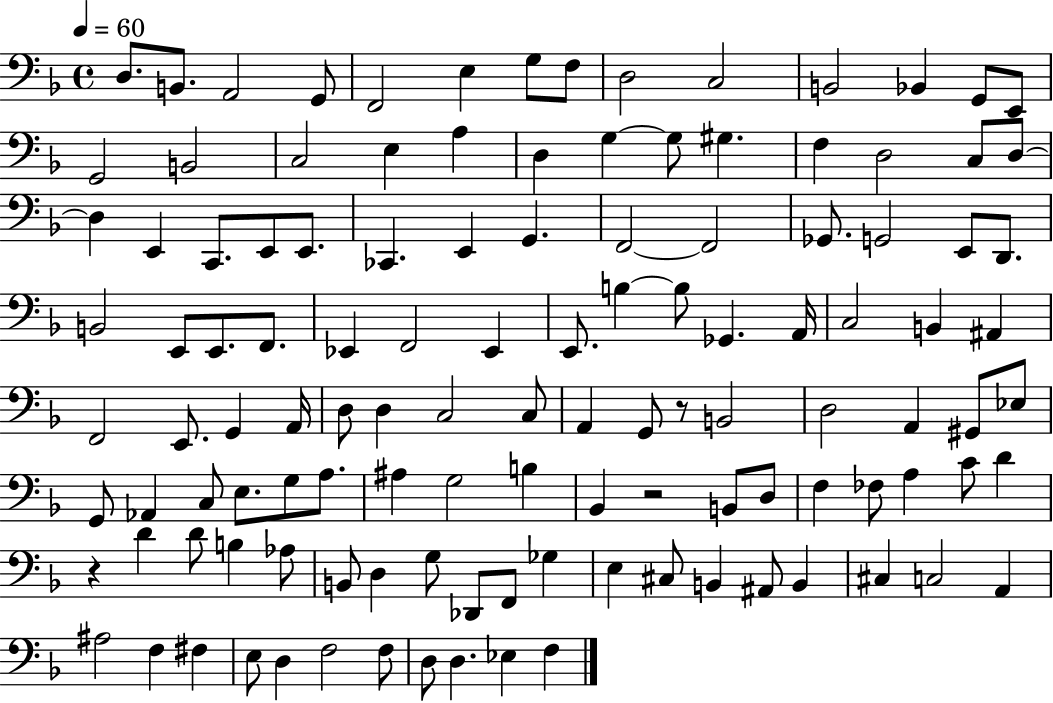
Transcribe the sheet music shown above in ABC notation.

X:1
T:
M:C
L:1/8
Q:1/4=60
K:F clef=bass
D,3/2 =B,,3/2 A,,4 G,, | F,,4 E,2 G, F, | D,4 C,4 | =B,,4 _B,,2 G,, E,, |
G,,4 =B,,4 | C,4 E,2 A,2 | D,2 G,2- G, ^G,3 | F,2 D,4 C, D,- |
D,2 E,,2 C,,3/2 E,, E,,3/2 | _C,,3 E,,2 G,,3 | F,,4- F,,4 | _G,,3/2 =G,,4 E,, D,,3/2 |
=B,,4 E,, E,,3/2 F,,3/2 | _E,,2 F,,4 _E,,2 | E,,3/2 =B,2- =B, _G,,3 A,,/2 | C,4 =B,,2 ^A,,2 |
F,,4 E,,3/2 G,,2 A,,/2 | D, D,2 C,4 C, | A,,2 G,, z =B,,4 | D,4 A,,2 ^G,, _E, |
G,, _A,,2 C, E,3/2 G, =A,3/2 | ^A,2 G,4 =B,2 | B,,2 z4 =B,, D, | F,2 _F, A,2 C D2 |
z2 D2 D =B,2 _A, | =B,, D,2 G, _D,, F,, _G,2 | E,2 ^C, =B,,2 ^A,, =B,,2 | ^C,2 =C,4 A,,2 |
^A,4 F,2 ^F,2 | E, D,2 F,4 F, | D, D,3 _E,2 F,2 |]